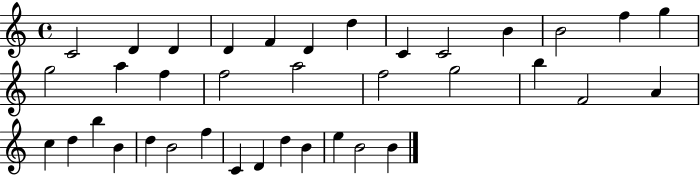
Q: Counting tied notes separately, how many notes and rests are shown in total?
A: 37